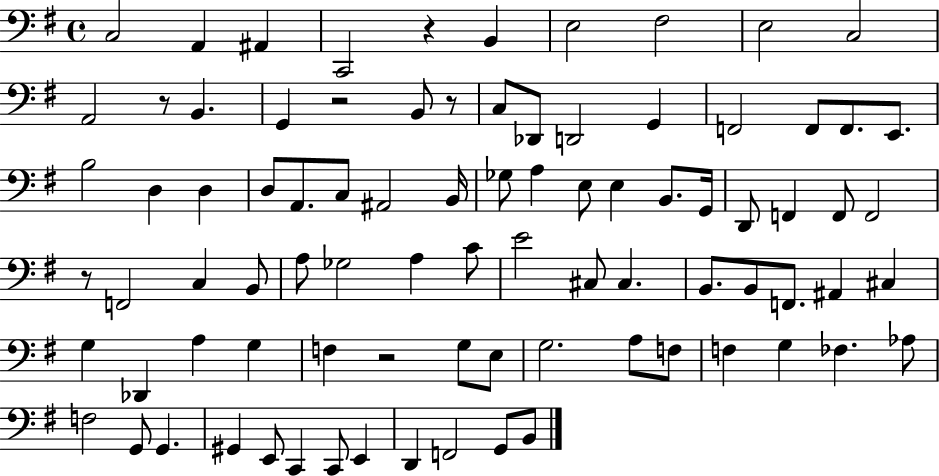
C3/h A2/q A#2/q C2/h R/q B2/q E3/h F#3/h E3/h C3/h A2/h R/e B2/q. G2/q R/h B2/e R/e C3/e Db2/e D2/h G2/q F2/h F2/e F2/e. E2/e. B3/h D3/q D3/q D3/e A2/e. C3/e A#2/h B2/s Gb3/e A3/q E3/e E3/q B2/e. G2/s D2/e F2/q F2/e F2/h R/e F2/h C3/q B2/e A3/e Gb3/h A3/q C4/e E4/h C#3/e C#3/q. B2/e. B2/e F2/e. A#2/q C#3/q G3/q Db2/q A3/q G3/q F3/q R/h G3/e E3/e G3/h. A3/e F3/e F3/q G3/q Fb3/q. Ab3/e F3/h G2/e G2/q. G#2/q E2/e C2/q C2/e E2/q D2/q F2/h G2/e B2/e